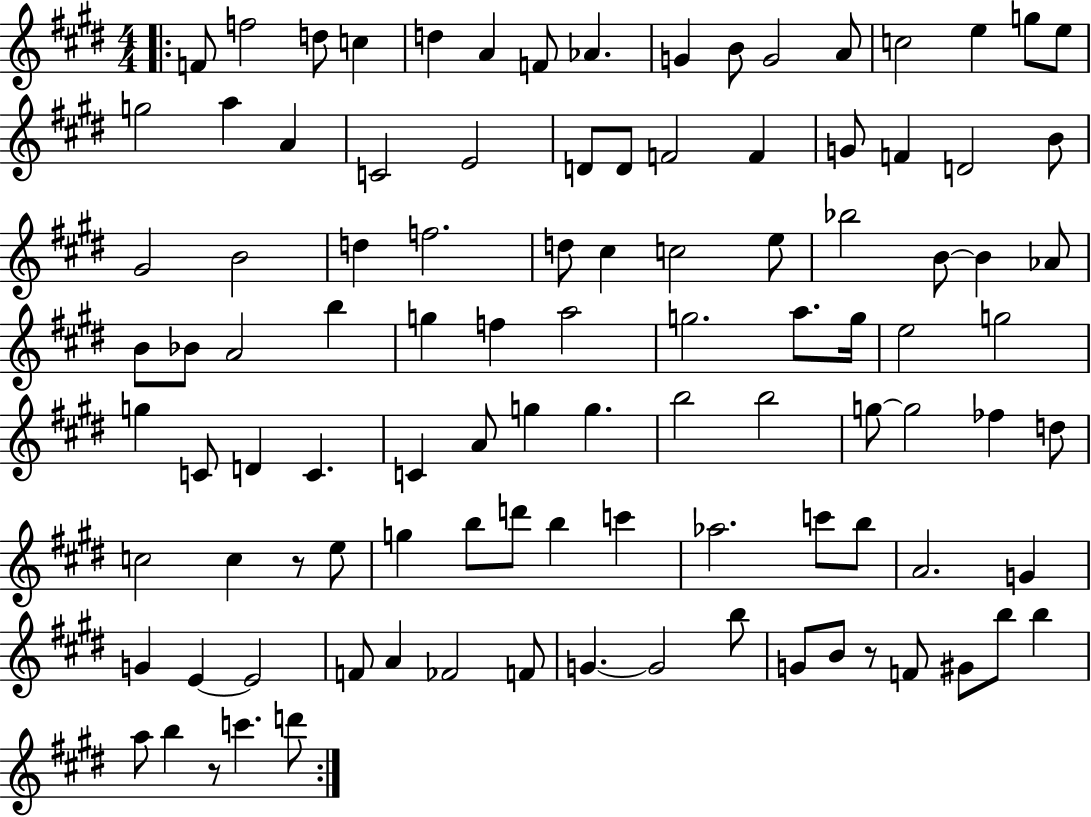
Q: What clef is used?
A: treble